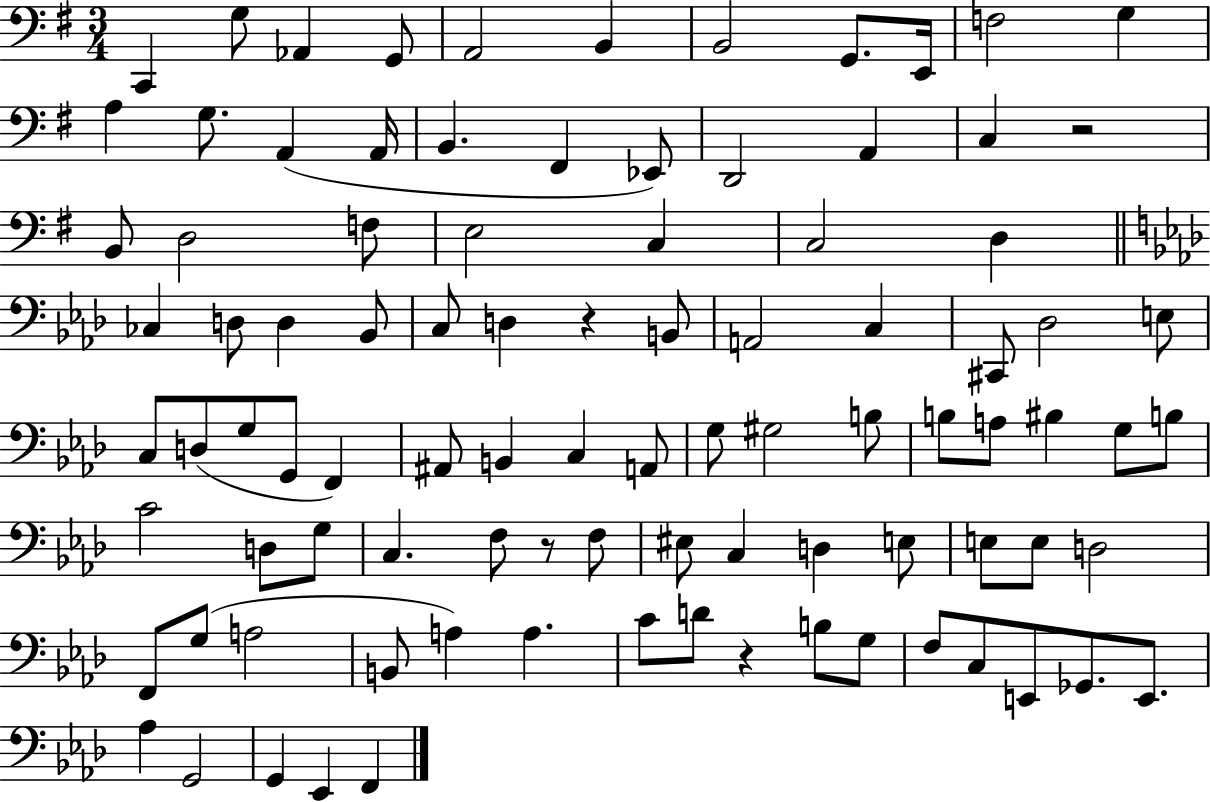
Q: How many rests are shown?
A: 4